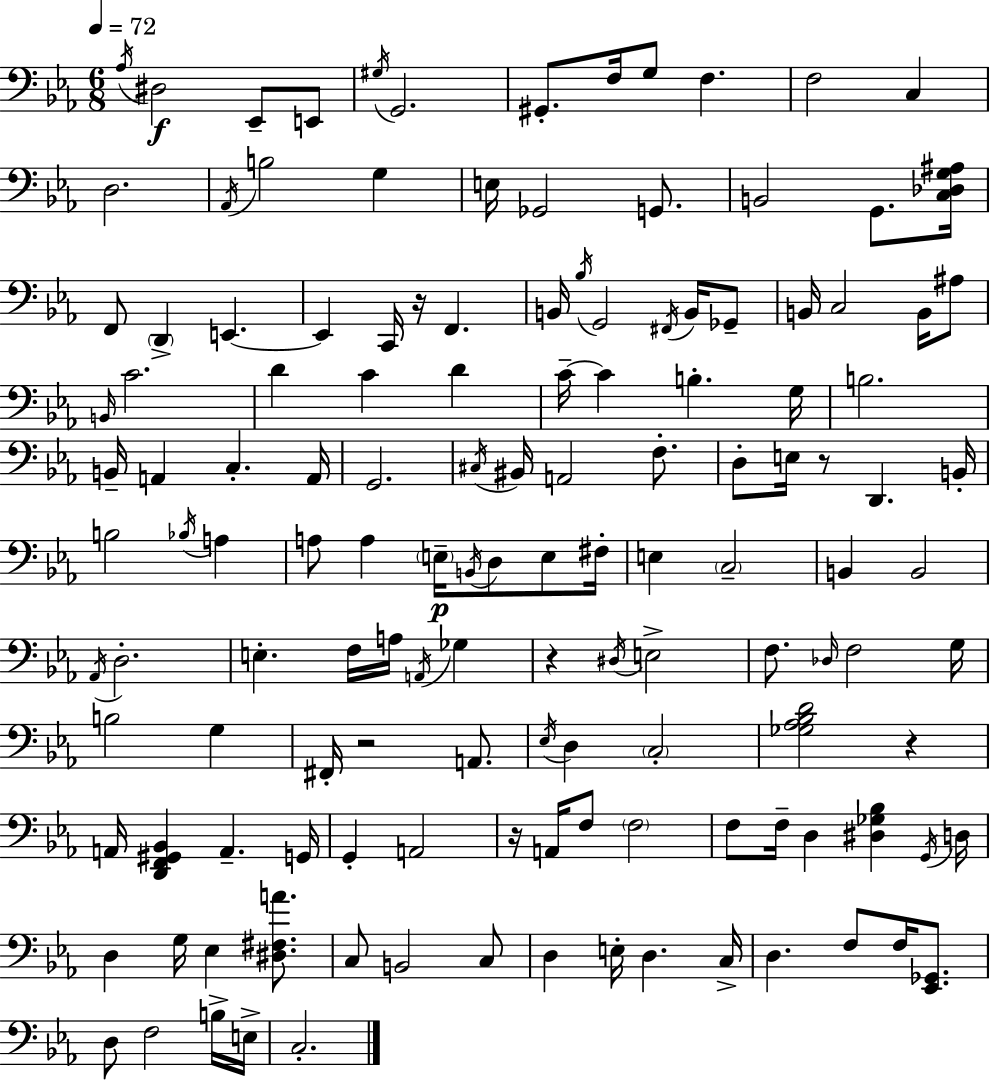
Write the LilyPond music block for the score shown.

{
  \clef bass
  \numericTimeSignature
  \time 6/8
  \key c \minor
  \tempo 4 = 72
  \acciaccatura { aes16 }\f dis2 ees,8-- e,8 | \acciaccatura { gis16 } g,2. | gis,8.-. f16 g8 f4. | f2 c4 | \break d2. | \acciaccatura { aes,16 } b2 g4 | e16 ges,2 g,8. | b,2 g,8. <c des g ais>16 | \break f,8 \parenthesize d,4-> e,4.~ | e,4 c,16 r16 f,4. | b,16 \acciaccatura { bes16 } g,2 \acciaccatura { fis,16 } b,16 ges,8-- | b,16 c2 b,16 ais8 | \break \grace { b,16 } c'2. | d'4 c'4 d'4 | c'16--~ c'4 b4.-. g16 | b2. | \break b,16-- a,4 c4.-. a,16 | g,2. | \acciaccatura { cis16 } bis,16 a,2 f8.-. | d8-. e16 r8 d,4. b,16-. | \break b2 \acciaccatura { bes16 } a4 | a8 a4 \parenthesize e16--\p \acciaccatura { b,16 } d8 e8 fis16-. | e4 \parenthesize c2-- | b,4 b,2 | \break \acciaccatura { aes,16 } d2.-. | e4.-. f16 a16 \acciaccatura { a,16 } ges4 | r4 \acciaccatura { dis16 } e2-> | f8. \grace { des16 } f2 g16 | \break b2 g4 | fis,16-. r2 a,8. | \acciaccatura { ees16 } d4 \parenthesize c2-. | <ges aes bes d'>2 r4 | \break a,16 <d, f, gis, bes,>4 a,4.-- g,16 | g,4-. a,2 | r16 a,16 f8 \parenthesize f2 | f8 f16-- d4 <dis ges bes>4 \acciaccatura { g,16 } d16 | \break d4 g16 ees4 <dis fis a'>8. | c8 b,2 c8 | d4 e16-. d4. c16-> | d4. f8 f16 <ees, ges,>8. | \break d8 f2 b16-> e16-> | c2.-. | \bar "|."
}